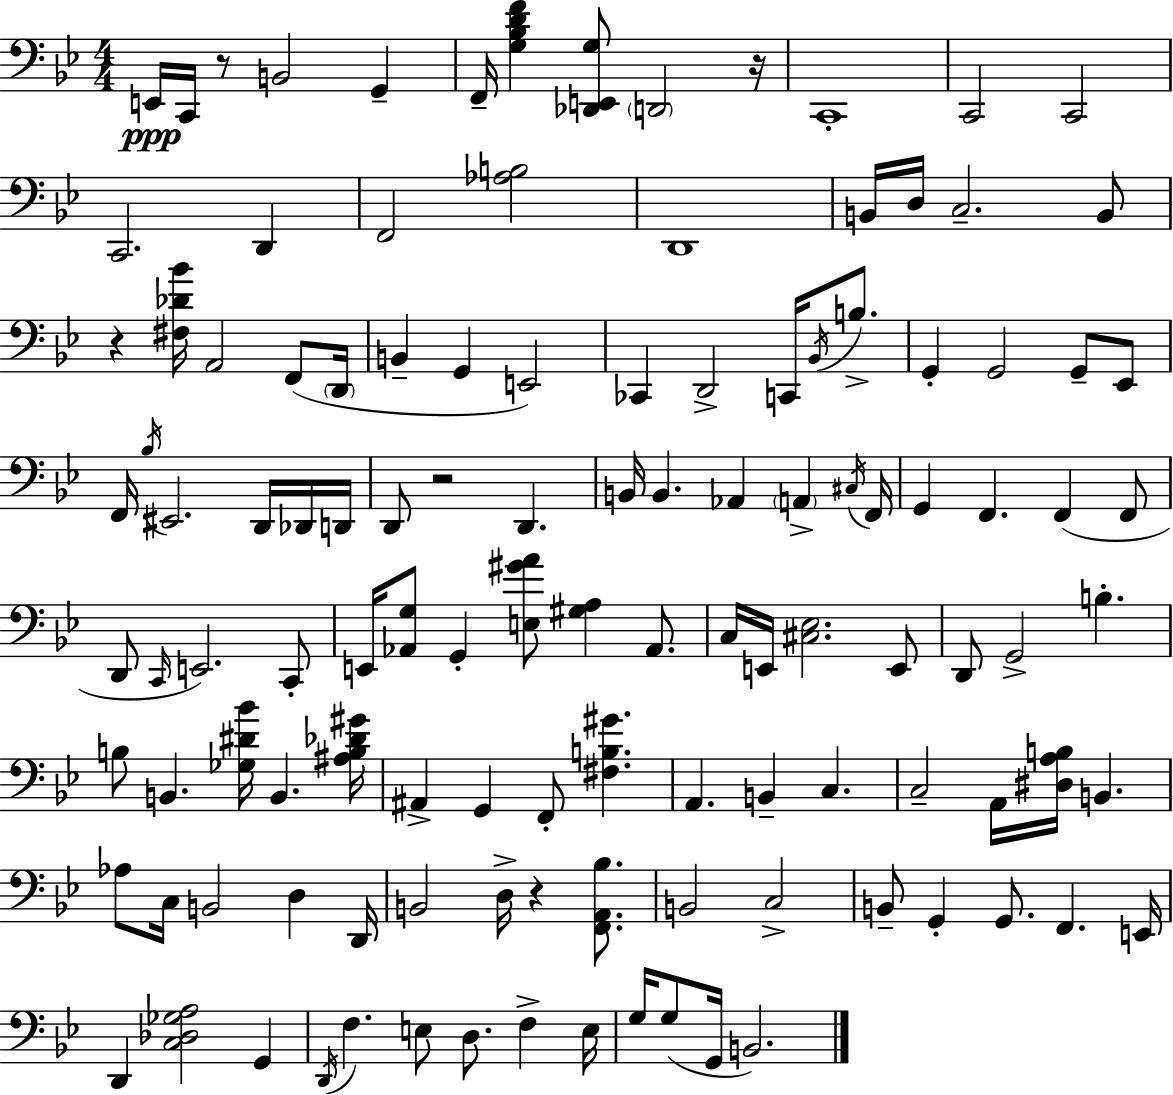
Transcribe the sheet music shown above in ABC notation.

X:1
T:
M:4/4
L:1/8
K:Gm clef=bass
!ppp!=E,,/2 C,,/2 z =B,,4 !tenuto!G,,2 | !tenuto!F,,/2 [G,B,DF]2 [_D,,=E,,G,] =D,,4 z/2 | .C,,8 | C,,4 C,,4 |
C,,6 D,,2 | F,,4 [_A,=B,]4 | D,,8 | =B,,/2 D,/2 !tenuto!C,6 =B,, |
z2 [^F,_DB]/2 A,,4 (=F,, =D,,/2 | !tenuto!=B,,2 G,,2 =E,,4) | _C,,2 !accent!D,,4 =C,,/2 {/B,,/2} !accent!=B,3/2 | .G,,2 G,,4 !tenuto!G,, E,, |
F,,/2 {/B,/2} ^E,,6 D,,/2 _D,,/2 =D,,/2 | D,, z4 D,,3 | =B,,/2 =B,,3 _A,,2 !accent!=A,,2 {/^C,/2} F,,/2 | G,,2 F,,3 (F,,2 F,, |
D,, {C,,/2} =E,,6) .C,, | =E,,/2 [_A,,G,] .G,,2 [=E,^G=A] [^G,=A,]2 _A,,3/2 | C,/2 =E,,/2 [^C,_E,]6 =E,, | D,, !accent!G,,4 .=B,3 |
=B, =B,,3 [_G,^D_B]/2 =B,,3 [^A,=B,_D^G]/2 | !accent!^A,,2 G,,2 .F,, [^F,=B,^G]3 | A,,3 !tenuto!=B,,2 C,3 | !tenuto!C,4 A,,/2 [^D,A,=B,]/2 =B,,3 |
_A, C,/2 =B,,4 D,2 D,,/2 | =B,,4 !accent!D,/2 z2 [F,,A,,_B,]3/2 | =B,,4 !accent!C,4 | !tenuto!=B,, .G,,2 G,,3/2 F,,3 =E,,/2 |
D,,2 [C,_D,_G,A,]4 =G,,2 | {/D,,/2} F,3 =E, D,3/2 !accent!F,2 =E,/2 | G,/2 (G, G,,/2 =B,,6) |]